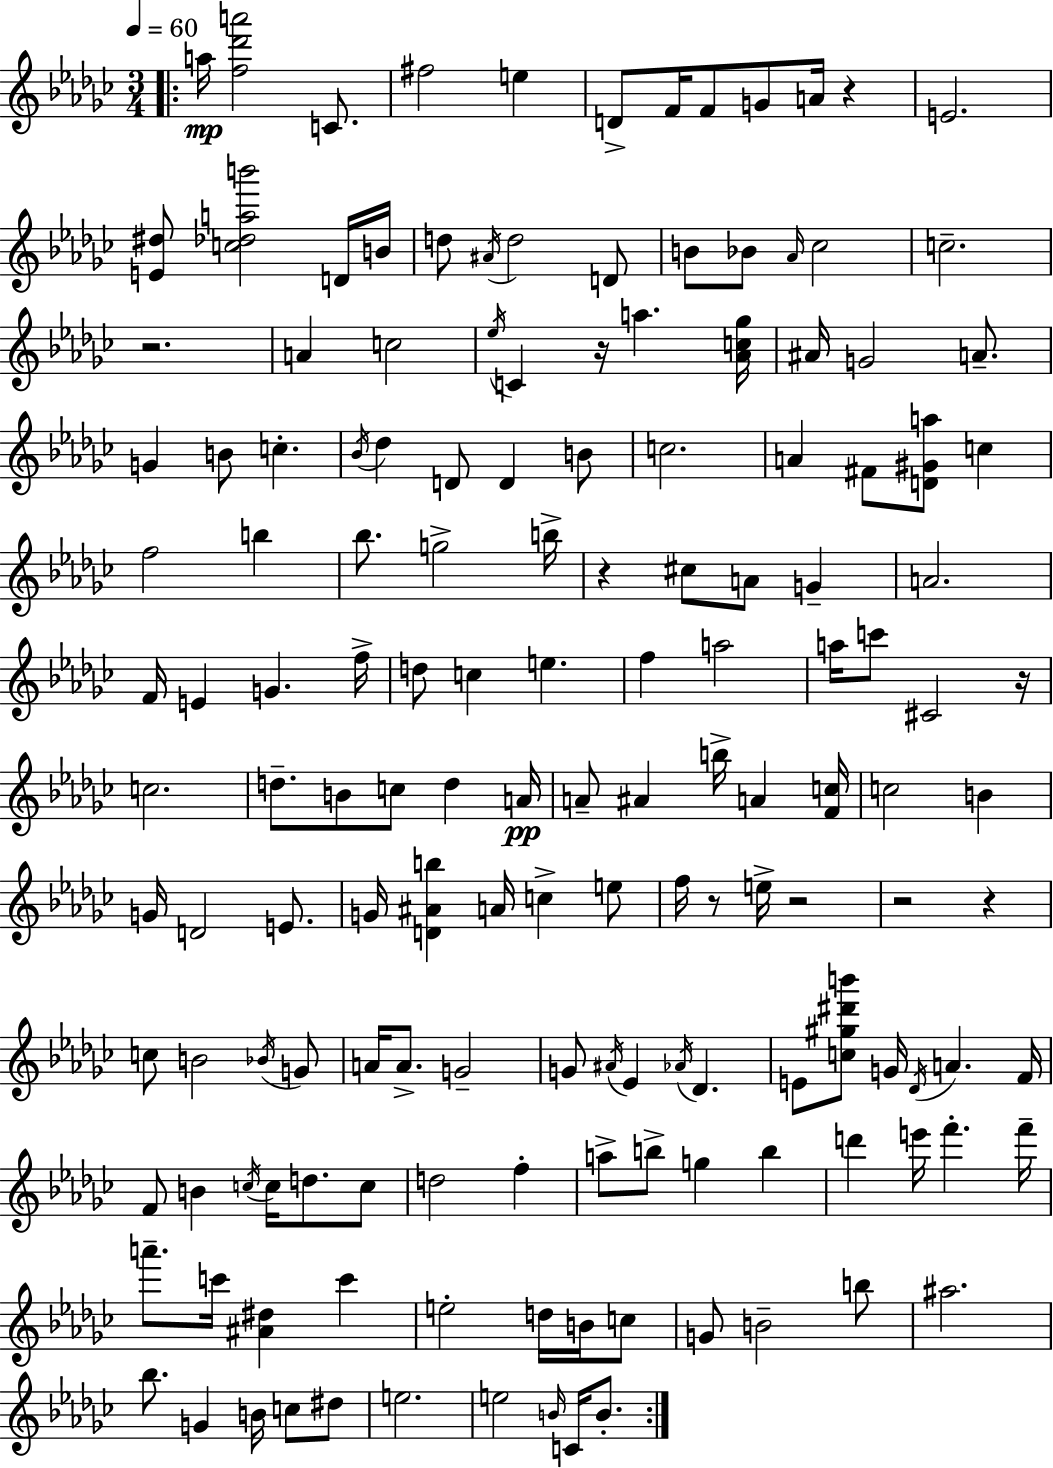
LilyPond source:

{
  \clef treble
  \numericTimeSignature
  \time 3/4
  \key ees \minor
  \tempo 4 = 60
  \repeat volta 2 { \bar ".|:" a''16\mp <f'' des''' a'''>2 c'8. | fis''2 e''4 | d'8-> f'16 f'8 g'8 a'16 r4 | e'2. | \break <e' dis''>8 <c'' des'' a'' b'''>2 d'16 b'16 | d''8 \acciaccatura { ais'16 } d''2 d'8 | b'8 bes'8 \grace { aes'16 } ces''2 | c''2.-- | \break r2. | a'4 c''2 | \acciaccatura { ees''16 } c'4 r16 a''4. <aes' c'' ges''>16 | ais'16 g'2 a'8.-- | \break g'4 b'8 c''4.-. | \acciaccatura { bes'16 } des''4 d'8 d'4 b'8 | c''2. | a'4 fis'8 <d' gis' a''>8 c''4 | \break f''2 b''4 | bes''8. g''2-> b''16-> | r4 cis''8 a'8 g'4-- | a'2. | \break f'16 e'4 g'4. f''16-> | d''8 c''4 e''4. | f''4 a''2 | a''16 c'''8 cis'2 r16 | \break c''2. | d''8.-- b'8 c''8 d''4 a'16\pp | a'8-- ais'4 b''16-> a'4 <f' c''>16 | c''2 b'4 | \break g'16 d'2 e'8. | g'16 <d' ais' b''>4 a'16 c''4-> e''8 | f''16 r8 e''16-> r2 | r2 r4 | \break c''8 b'2 \acciaccatura { bes'16 } g'8 | a'16 a'8.-> g'2-- | g'8 \acciaccatura { ais'16 } ees'4 \acciaccatura { aes'16 } des'4. | e'8 <c'' gis'' dis''' b'''>8 g'16 \acciaccatura { des'16 } a'4. f'16 | \break f'8 b'4 \acciaccatura { c''16 } c''16 d''8. c''8 | d''2 f''4-. | a''8-> b''8-> g''4 b''4 | d'''4 e'''16 f'''4.-. f'''16-- | \break a'''8.-- c'''16 <ais' dis''>4 c'''4 | e''2-. d''16 b'16 c''8 | g'8 b'2-- b''8 | ais''2. | \break bes''8. g'4 b'16 c''8 dis''8 | e''2. | e''2 \grace { b'16 } c'16 b'8.-. | }
}